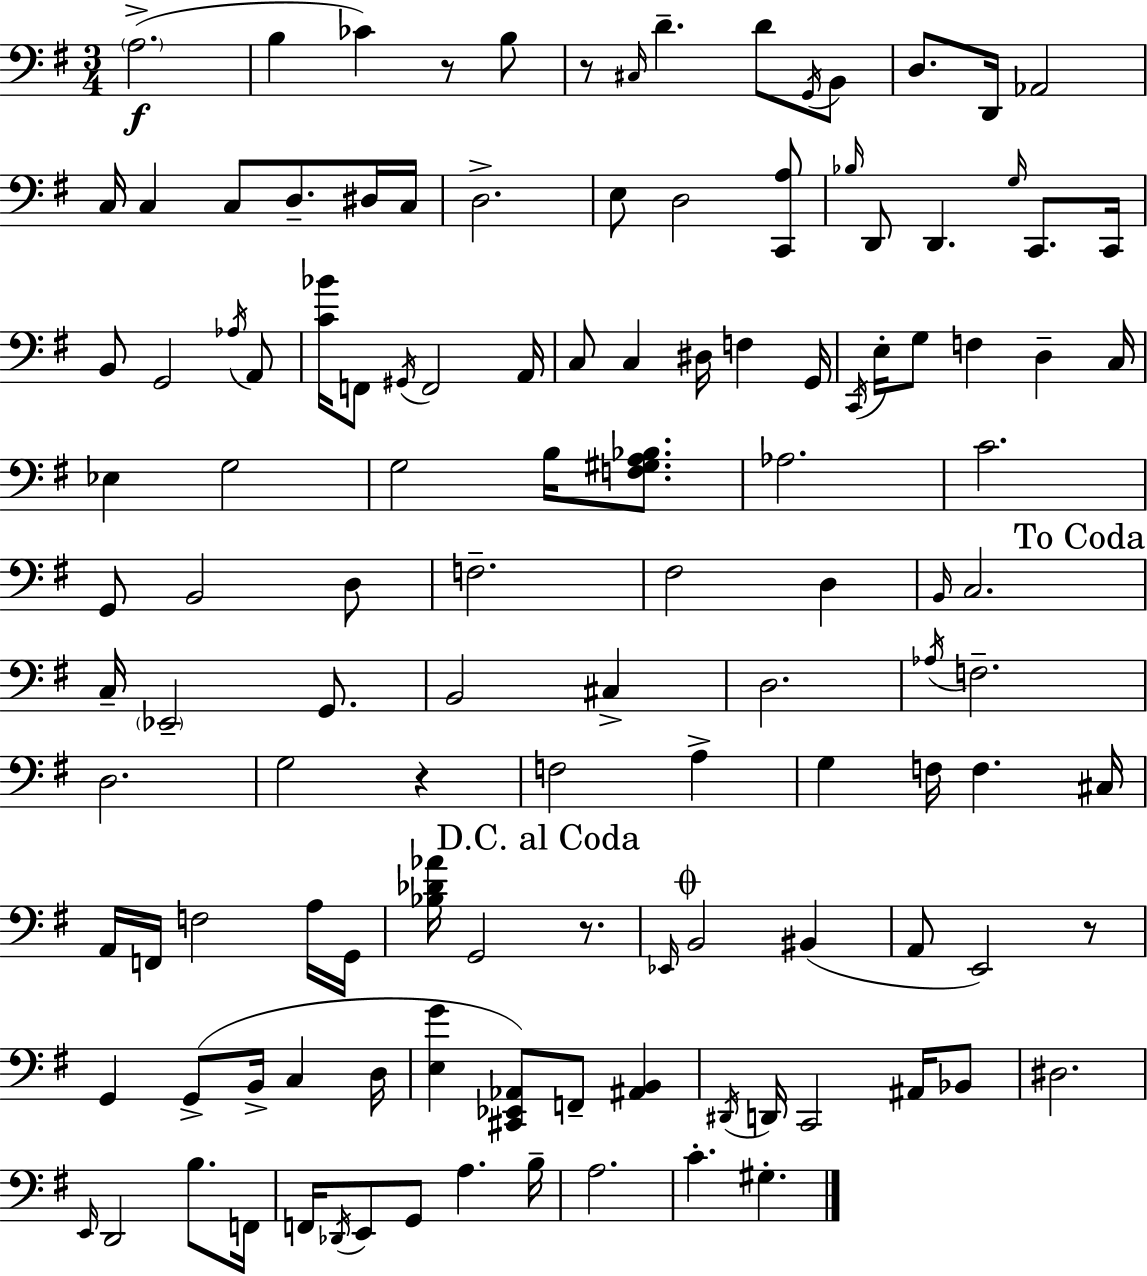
A3/h. B3/q Cb4/q R/e B3/e R/e {C#3/s} D4/q. D4/e {G2/s} B2/e D3/e. D2/s Ab2/h C3/s C3/q C3/e D3/e. D#3/s C3/s D3/h. E3/e D3/h [C2,A3]/e {Bb3/s} D2/e D2/q. {G3/s} C2/e. C2/s B2/e G2/h {Ab3/s} A2/e [C4,Bb4]/s F2/e {G#2/s} F2/h A2/s C3/e C3/q D#3/s F3/q G2/s {C2/s} E3/s G3/e F3/q D3/q C3/s Eb3/q G3/h G3/h B3/s [F3,G#3,A3,Bb3]/e. Ab3/h. C4/h. G2/e B2/h D3/e F3/h. F#3/h D3/q {B2/s} C3/h. C3/s Eb2/h G2/e. B2/h C#3/q D3/h. {Ab3/s} F3/h. D3/h. G3/h R/q F3/h A3/q G3/q F3/s F3/q. C#3/s A2/s F2/s F3/h A3/s G2/s [Bb3,Db4,Ab4]/s G2/h R/e. {Eb2/s} B2/h B#2/q A2/e E2/h R/e G2/q G2/e B2/s C3/q D3/s [E3,G4]/q [C#2,Eb2,Ab2]/e F2/e [A#2,B2]/q {D#2/s} D2/s C2/h A#2/s Bb2/e D#3/h. {E2/s} D2/h B3/e. F2/s F2/s {Db2/s} E2/e G2/e A3/q. B3/s A3/h. C4/q. G#3/q.